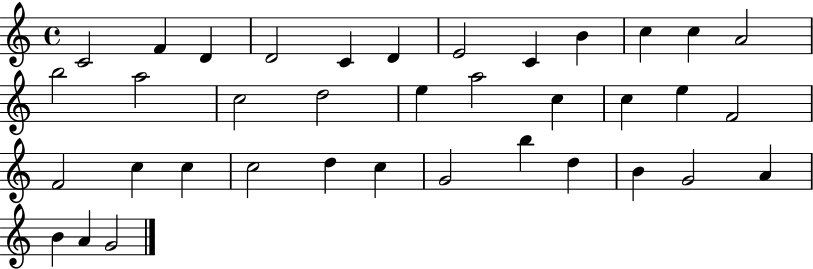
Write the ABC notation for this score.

X:1
T:
M:C
L:1/8
K:C
C4 F2 D2 | D4 C2 D2 | E4 C2 B2 | c2 c2 A4 |
b4 a4 | c4 d4 | e2 a4 c2 | c2 e2 F4 |
F4 c2 c2 | c4 d2 c2 | G4 b2 d2 | B2 G4 A2 |
B2 A2 G4 |]